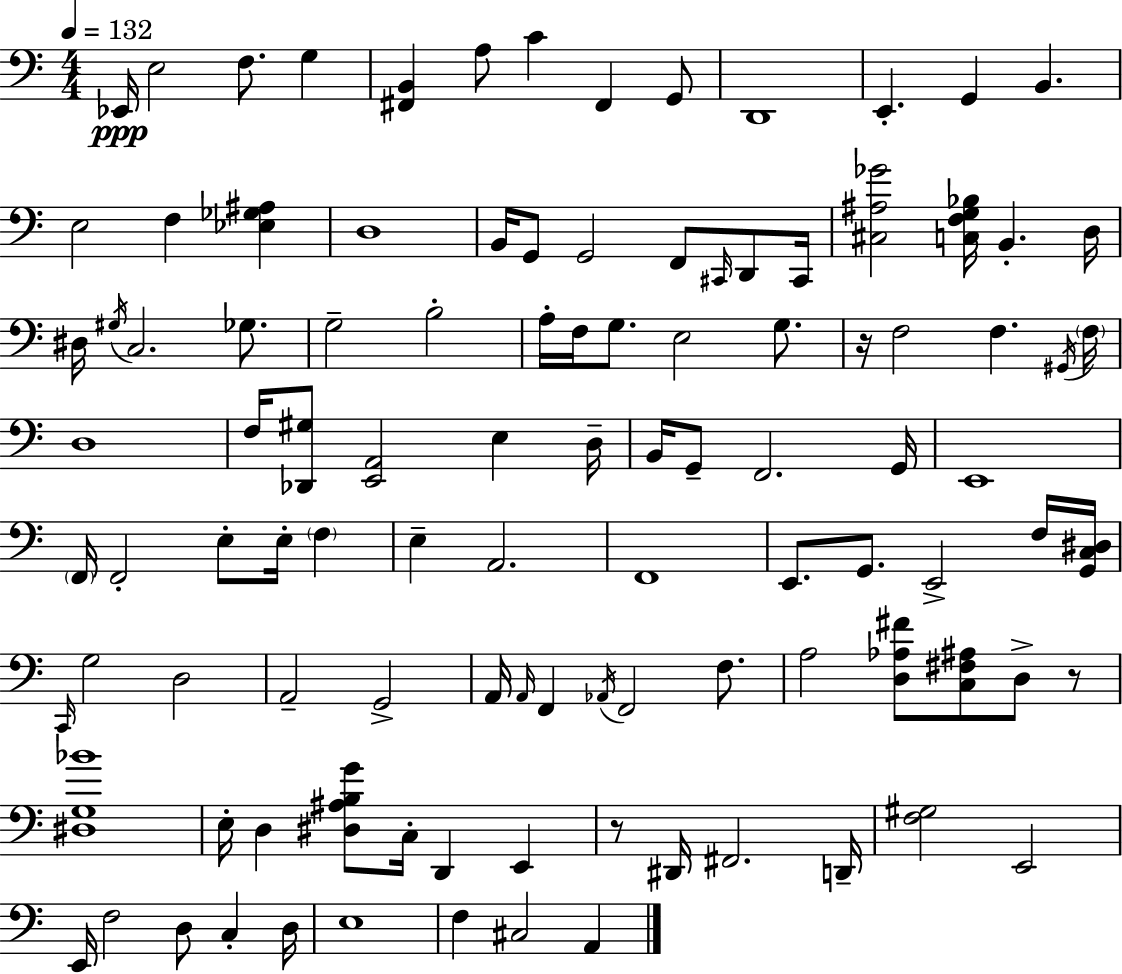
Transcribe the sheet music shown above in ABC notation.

X:1
T:
M:4/4
L:1/8
Q:1/4=132
K:C clef=bass
!ppp!_E,,/2 =E,4 F,3/2 G,2 | [^F,,B,,]2 A, C2 ^F,,2 G,, | D,,8 | .E,,3 G,,2 B,,3 |
E,4 F,2 [_E,_G,^A,]2 | D,8 | B,,/2 G,, G,,4 F,, {^C,,/2} D,, ^C,,/2 | [^C,^A,_G]4 [=C,F,=G,_B,]/2 .=B,,3 D,/2 |
^D,/2 {/^G,/2} C,6 _G,3/2 | !tenuto!G,4 .B,4 | .A,/2 F,/2 G,3/2 E,4 G,3/2 | z/2 F,4 F,3 {/^G,,/2} F,/2 |
D,8 | F,/2 [_D,,^G,] [E,,A,,]4 E,2 !tenuto!=D,/2 | B,,/2 !tenuto!G,, F,,6 G,,/2 | E,,8 |
F,,/2 .F,,4 .E, .E,/2 F,2 | !tenuto!E,2 A,,6 | F,,8 | E,,3/2 G,,3/2 !accent!E,,4 F,/2 [G,,C,^D,]/2 |
{C,,/2} G,4 D,4 | !tenuto!A,,4 !accent!G,,4 | A,,/2 {A,,/2} F,,2 {/_A,,/2} F,,4 F,3/2 | A,4 [D,_A,^F] [C,^F,^A,] !accent!D, z |
[^D,G,_B]8 | .E,/2 D,2 [^D,^A,B,G] .C,/2 =D,,2 E,,2 | z ^D,,/2 ^F,,6 !tenuto!=D,,/2 | [F,^G,]4 E,,4 |
E,,/2 F,4 D, .C,2 D,/2 | E,8 | F,2 ^C,4 A,,2 |]